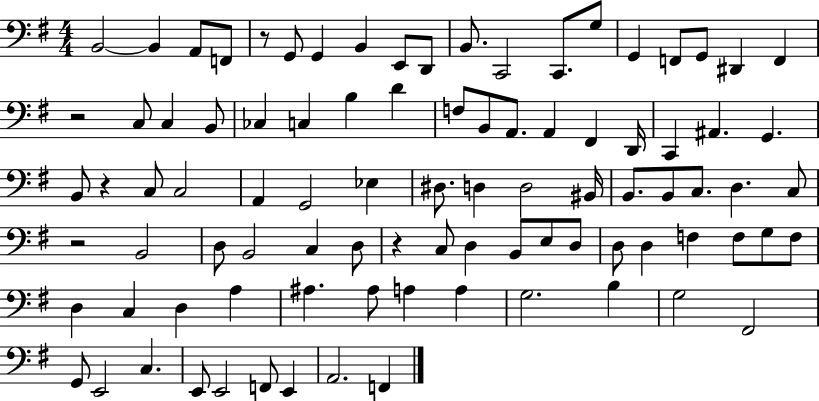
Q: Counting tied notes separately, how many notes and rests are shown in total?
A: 91